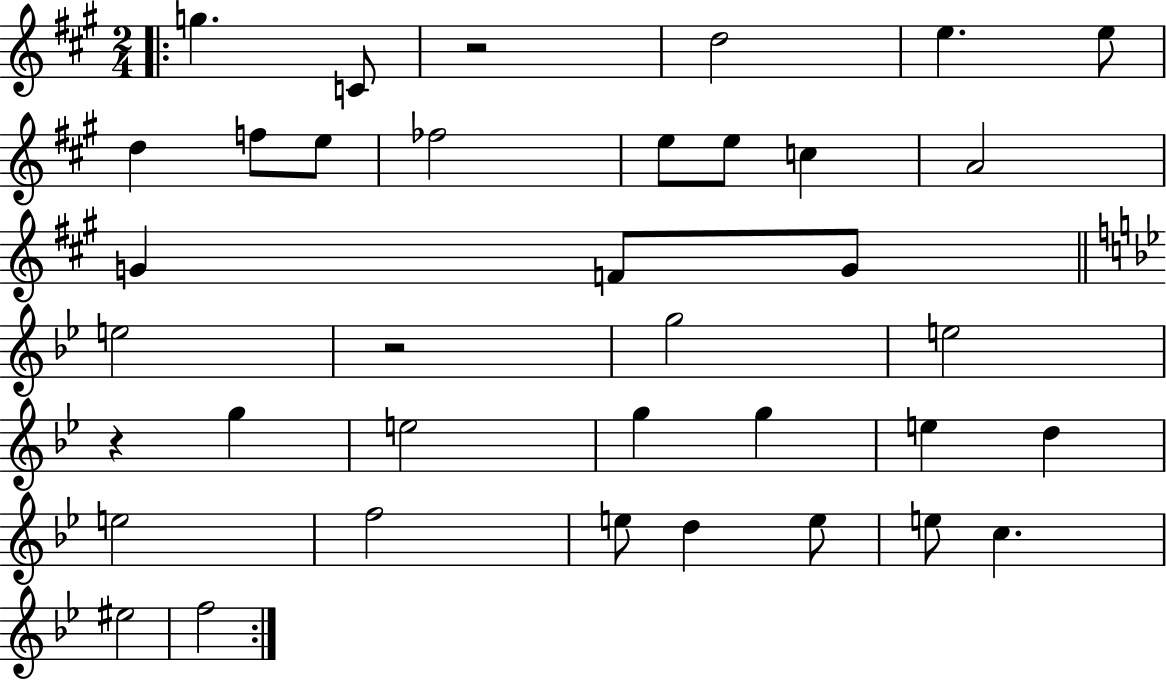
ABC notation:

X:1
T:
M:2/4
L:1/8
K:A
|: =g3 =C | z4 | d4 | e3 e |
d2 =f e | _f4 | e e =c2 | A4 |
=G2 =F =G ||
K:Bb
=e4 | z4 | g4 | =e4 |
z2 g2 | =e4 | g2 g2 | =e2 d2 |
=e4 | f4 | =e d2 =e | =e c3 |
^e4 | f4 :|